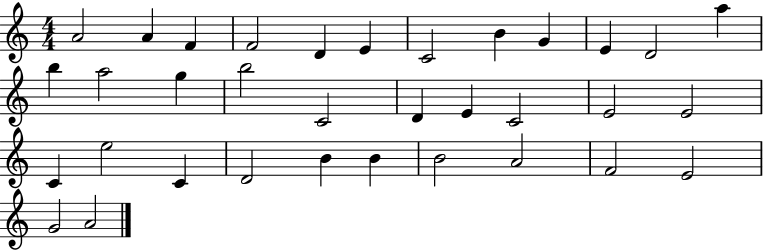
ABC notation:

X:1
T:
M:4/4
L:1/8
K:C
A4 A2 F2 | F4 D2 E2 | C4 B2 G2 | E2 D4 a2 |
b2 a4 g2 | b4 C4 | D2 E2 C4 | E4 E4 |
C2 e4 C2 | D4 B2 B2 | B4 A4 | F4 E4 |
G4 A4 |]